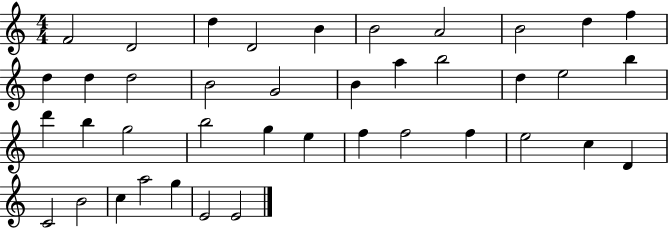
F4/h D4/h D5/q D4/h B4/q B4/h A4/h B4/h D5/q F5/q D5/q D5/q D5/h B4/h G4/h B4/q A5/q B5/h D5/q E5/h B5/q D6/q B5/q G5/h B5/h G5/q E5/q F5/q F5/h F5/q E5/h C5/q D4/q C4/h B4/h C5/q A5/h G5/q E4/h E4/h